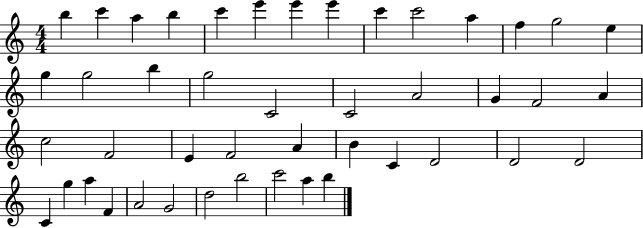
{
  \clef treble
  \numericTimeSignature
  \time 4/4
  \key c \major
  b''4 c'''4 a''4 b''4 | c'''4 e'''4 e'''4 e'''4 | c'''4 c'''2 a''4 | f''4 g''2 e''4 | \break g''4 g''2 b''4 | g''2 c'2 | c'2 a'2 | g'4 f'2 a'4 | \break c''2 f'2 | e'4 f'2 a'4 | b'4 c'4 d'2 | d'2 d'2 | \break c'4 g''4 a''4 f'4 | a'2 g'2 | d''2 b''2 | c'''2 a''4 b''4 | \break \bar "|."
}